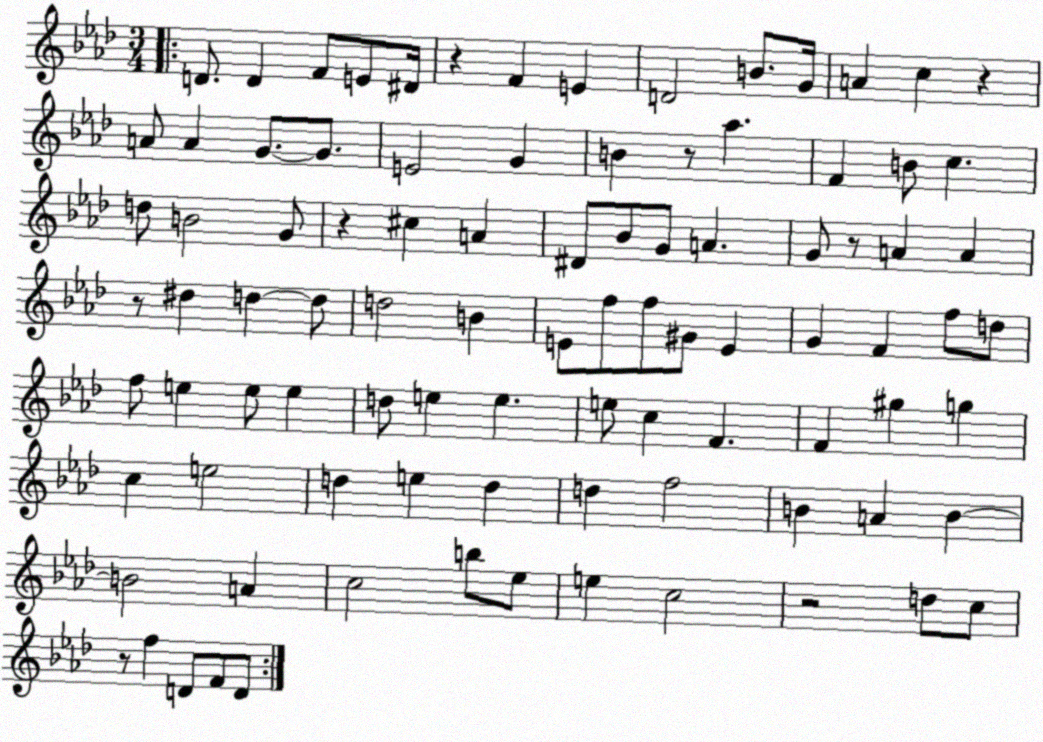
X:1
T:
M:3/4
L:1/8
K:Ab
|: =D3/2 =D2 F =E ^D/2 | z2 F2 =E2 | =D4 =B3/2 G/2 | =A2 c2 z2 |
=A =A2 G3/2- G3/2 | =E4 G2 | =B2 z a3 | F2 =B c3 |
=d =B4 G | z2 ^c2 =A2 | ^D B G =A3 | G z =A2 =A2 |
z ^d2 =d2- =d | =d4 =B2 | =E f f ^G =E2 | G2 F2 f =d |
f =e2 =e =e2 | =d =e2 =e3 | =e c2 F3 | F2 ^g2 =g2 |
c2 =e4 | =d2 =e2 =d2 | =d2 f4 | =B2 =A2 =B2- |
=B4 =A2 | c4 =b e | =e2 c4 | z4 =d c |
z f2 =D F =D :|